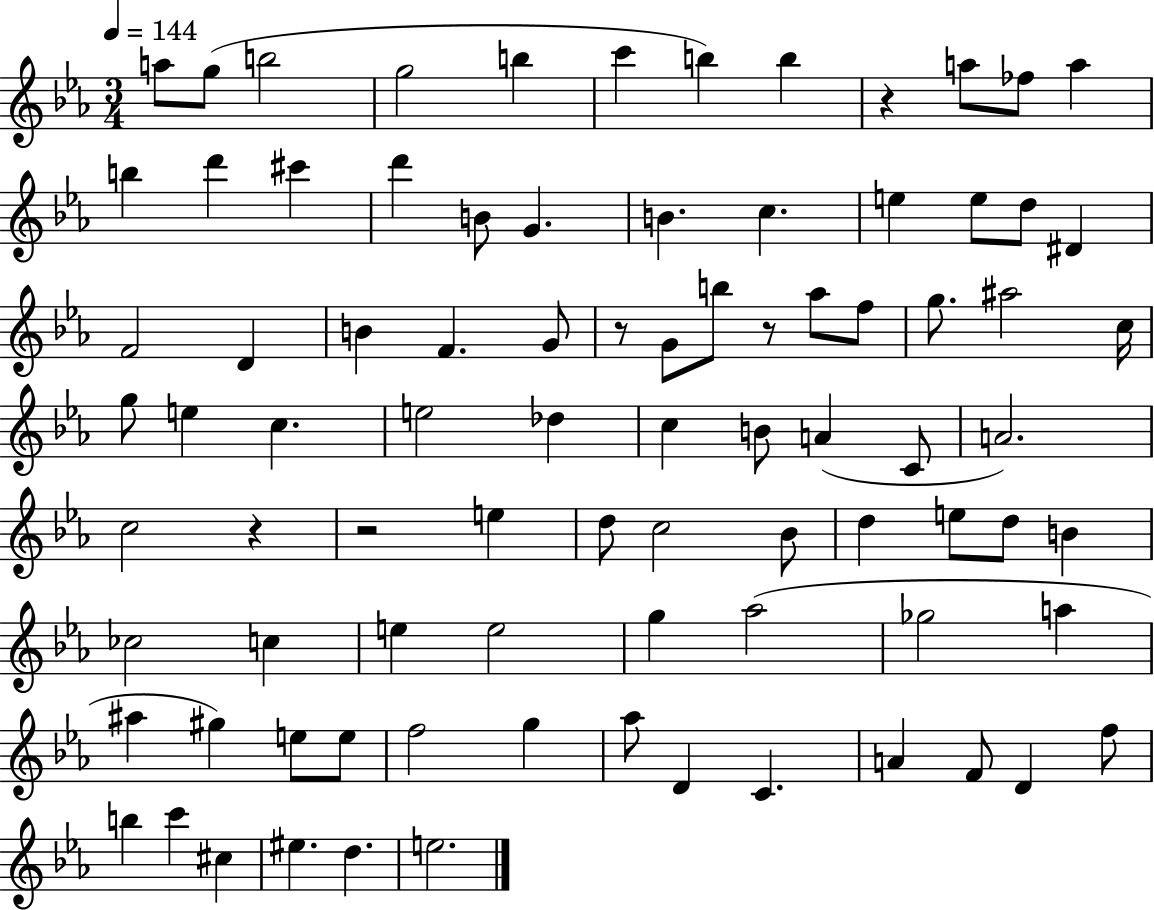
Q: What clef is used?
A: treble